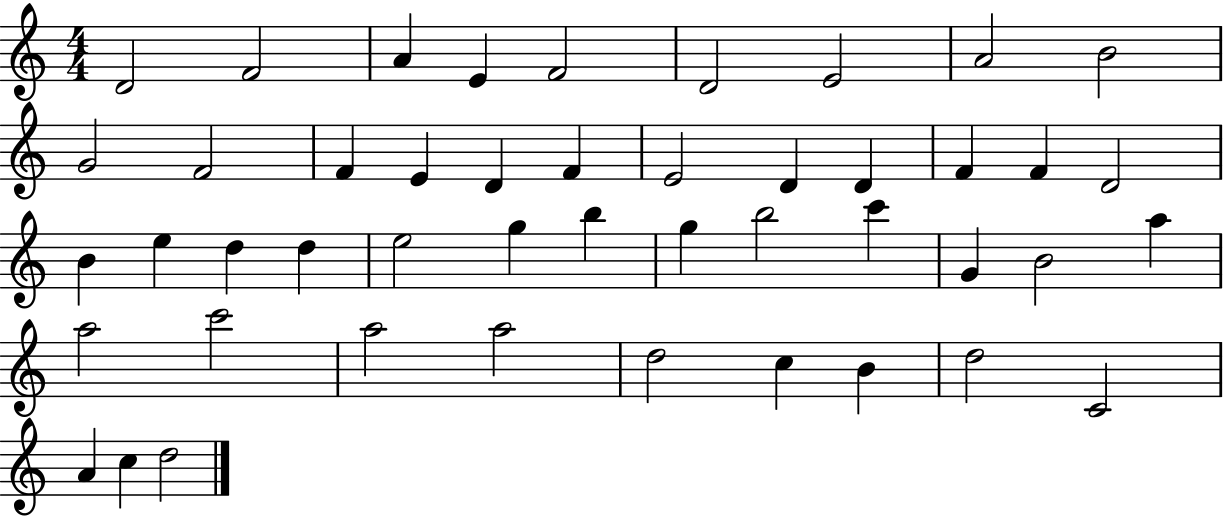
X:1
T:
M:4/4
L:1/8
K:C
D4 F4 | A2 E2 F4 | D4 E4 | A4 B4 |
G4 F4 | F2 E2 D2 F2 | E4 D2 D2 | F2 F2 D4 |
B2 e2 d2 d2 | e4 g2 b2 | g2 b4 c'2 | G2 B4 a2 |
a4 c'4 | a4 a4 | d4 c2 B2 | d4 C4 |
A2 c2 d4 |]